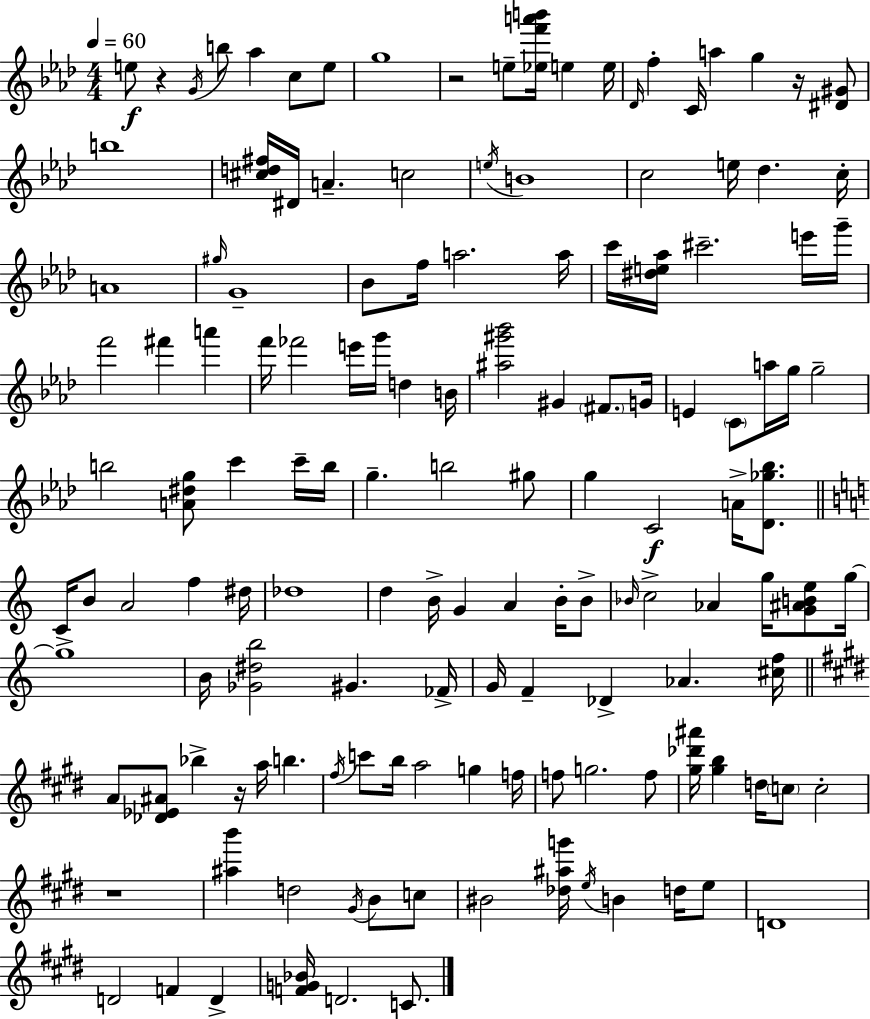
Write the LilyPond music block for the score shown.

{
  \clef treble
  \numericTimeSignature
  \time 4/4
  \key aes \major
  \tempo 4 = 60
  e''8\f r4 \acciaccatura { g'16 } b''8 aes''4 c''8 e''8 | g''1 | r2 e''8-- <ees'' f''' a''' b'''>16 e''4 e''16 | \grace { des'16 } f''4-. c'16 a''4 g''4 r16 <dis' gis'>8 | \break b''1 | <cis'' d'' fis''>16 dis'16 a'4.-- c''2 | \acciaccatura { e''16 } b'1 | c''2 e''16 des''4. c''16-. | \break a'1 | \grace { gis''16 } g'1-- | bes'8 f''16 a''2. a''16 | c'''16 <dis'' e'' aes''>16 cis'''2.-- e'''16 g'''16-- | \break f'''2 fis'''4 a'''4 | f'''16 fes'''2 e'''16 g'''16 d''4 b'16 | <ais'' gis''' bes'''>2 gis'4 \parenthesize fis'8. g'16 | e'4 \parenthesize c'8 a''16 g''16 g''2-- | \break b''2 <a' dis'' g''>8 c'''4 c'''16-- b''16 | g''4.-- b''2 gis''8 | g''4 c'2\f a'16-> <des' ges'' bes''>8. | \bar "||" \break \key a \minor c'16 b'8 a'2 f''4 dis''16 | des''1 | d''4 b'16-> g'4 a'4 b'16-. b'8-> | \grace { bes'16 } c''2-> aes'4 g''16 <g' ais' b' e''>8 g''16~ | \break g''1-> | b'16 <ges' dis'' b''>2 gis'4. fes'16-> | g'16 f'4-- des'4-> aes'4. <cis'' f''>16 | \bar "||" \break \key e \major a'8 <des' ees' ais'>8 bes''4-> r16 a''16 b''4. | \acciaccatura { fis''16 } c'''8 b''16 a''2 g''4 f''16 | f''8 g''2. f''8 | <gis'' des''' ais'''>16 <gis'' b''>4 d''16 \parenthesize c''8 c''2-. | \break r1 | <ais'' b'''>4 d''2 \acciaccatura { gis'16 } b'8 c''8 | bis'2 <des'' ais'' g'''>16 \acciaccatura { e''16 } b'4 d''16 e''8 | d'1 | \break d'2 f'4 d'4-> | <f' g' bes'>16 d'2. c'8. | \bar "|."
}